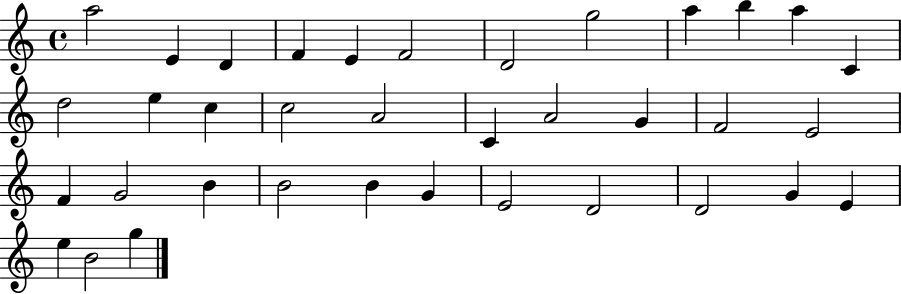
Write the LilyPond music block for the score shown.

{
  \clef treble
  \time 4/4
  \defaultTimeSignature
  \key c \major
  a''2 e'4 d'4 | f'4 e'4 f'2 | d'2 g''2 | a''4 b''4 a''4 c'4 | \break d''2 e''4 c''4 | c''2 a'2 | c'4 a'2 g'4 | f'2 e'2 | \break f'4 g'2 b'4 | b'2 b'4 g'4 | e'2 d'2 | d'2 g'4 e'4 | \break e''4 b'2 g''4 | \bar "|."
}